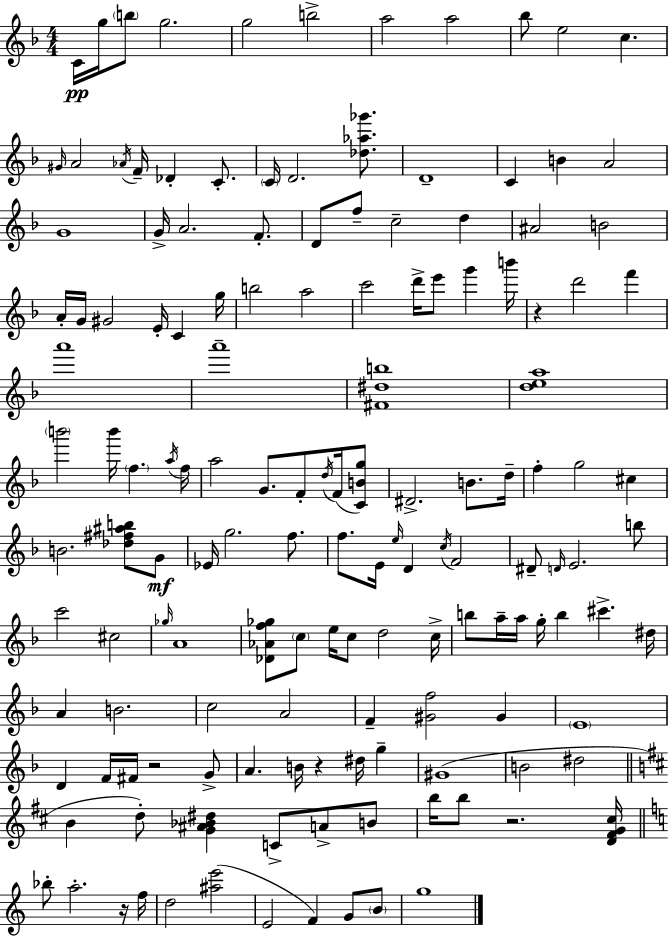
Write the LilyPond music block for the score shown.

{
  \clef treble
  \numericTimeSignature
  \time 4/4
  \key d \minor
  c'16\pp g''16 \parenthesize b''8 g''2. | g''2 b''2-> | a''2 a''2 | bes''8 e''2 c''4. | \break \grace { gis'16 } a'2 \acciaccatura { aes'16 } f'16-- des'4-. c'8.-. | \parenthesize c'16 d'2. <des'' aes'' ges'''>8. | d'1-- | c'4 b'4 a'2 | \break g'1 | g'16-> a'2. f'8.-. | d'8 f''8-- c''2-- d''4 | ais'2 b'2 | \break a'16-. g'16 gis'2 e'16-. c'4 g''16 | b''2 a''2 | c'''2 d'''16-> e'''8 g'''4 b'''16 | r4 d'''2 f'''4 | \break a'''1 | a'''1-- | <fis' dis'' b''>1 | <d'' e'' a''>1 | \break \parenthesize b'''2 b'''16 \parenthesize f''4. \acciaccatura { a''16 } f''16 | a''2 g'8. f'8-. \acciaccatura { d''16 }( f'16 <c' b' g''>8) | dis'2.-> b'8. d''16-- | f''4-. g''2 cis''4 | \break b'2. <des'' fis'' ais'' b''>8 g'8\mf | ees'16 g''2. f''8. | f''8. e'16 \grace { e''16 } d'4 \acciaccatura { c''16 } f'2 | dis'8-- \grace { d'16 } e'2. b''8 | \break c'''2 cis''2 | \grace { ges''16 } a'1 | <des' aes' f'' ges''>8 \parenthesize c''8 e''16 c''8 d''2 c''16-> | b''8 a''16-- a''16 g''16-. b''4 cis'''4.-> dis''16 | \break a'4 b'2. | c''2 a'2 | f'4-- <gis' f''>2 gis'4 | \parenthesize e'1 | \break d'4 f'16 fis'16 r2 g'8-> | a'4. b'16 r4 dis''16 g''4-- | gis'1( | b'2 dis''2 | \break \bar "||" \break \key d \major b'4 d''8-.) <g' ais' bes' dis''>4 c'8-> a'8-> b'8 | b''16 b''8 r2. <d' fis' g' cis''>16 | \bar "||" \break \key a \minor bes''8-. a''2.-. r16 f''16 | d''2 <ais'' e'''>2( | e'2 f'4) g'8 \parenthesize b'8 | g''1 | \break \bar "|."
}